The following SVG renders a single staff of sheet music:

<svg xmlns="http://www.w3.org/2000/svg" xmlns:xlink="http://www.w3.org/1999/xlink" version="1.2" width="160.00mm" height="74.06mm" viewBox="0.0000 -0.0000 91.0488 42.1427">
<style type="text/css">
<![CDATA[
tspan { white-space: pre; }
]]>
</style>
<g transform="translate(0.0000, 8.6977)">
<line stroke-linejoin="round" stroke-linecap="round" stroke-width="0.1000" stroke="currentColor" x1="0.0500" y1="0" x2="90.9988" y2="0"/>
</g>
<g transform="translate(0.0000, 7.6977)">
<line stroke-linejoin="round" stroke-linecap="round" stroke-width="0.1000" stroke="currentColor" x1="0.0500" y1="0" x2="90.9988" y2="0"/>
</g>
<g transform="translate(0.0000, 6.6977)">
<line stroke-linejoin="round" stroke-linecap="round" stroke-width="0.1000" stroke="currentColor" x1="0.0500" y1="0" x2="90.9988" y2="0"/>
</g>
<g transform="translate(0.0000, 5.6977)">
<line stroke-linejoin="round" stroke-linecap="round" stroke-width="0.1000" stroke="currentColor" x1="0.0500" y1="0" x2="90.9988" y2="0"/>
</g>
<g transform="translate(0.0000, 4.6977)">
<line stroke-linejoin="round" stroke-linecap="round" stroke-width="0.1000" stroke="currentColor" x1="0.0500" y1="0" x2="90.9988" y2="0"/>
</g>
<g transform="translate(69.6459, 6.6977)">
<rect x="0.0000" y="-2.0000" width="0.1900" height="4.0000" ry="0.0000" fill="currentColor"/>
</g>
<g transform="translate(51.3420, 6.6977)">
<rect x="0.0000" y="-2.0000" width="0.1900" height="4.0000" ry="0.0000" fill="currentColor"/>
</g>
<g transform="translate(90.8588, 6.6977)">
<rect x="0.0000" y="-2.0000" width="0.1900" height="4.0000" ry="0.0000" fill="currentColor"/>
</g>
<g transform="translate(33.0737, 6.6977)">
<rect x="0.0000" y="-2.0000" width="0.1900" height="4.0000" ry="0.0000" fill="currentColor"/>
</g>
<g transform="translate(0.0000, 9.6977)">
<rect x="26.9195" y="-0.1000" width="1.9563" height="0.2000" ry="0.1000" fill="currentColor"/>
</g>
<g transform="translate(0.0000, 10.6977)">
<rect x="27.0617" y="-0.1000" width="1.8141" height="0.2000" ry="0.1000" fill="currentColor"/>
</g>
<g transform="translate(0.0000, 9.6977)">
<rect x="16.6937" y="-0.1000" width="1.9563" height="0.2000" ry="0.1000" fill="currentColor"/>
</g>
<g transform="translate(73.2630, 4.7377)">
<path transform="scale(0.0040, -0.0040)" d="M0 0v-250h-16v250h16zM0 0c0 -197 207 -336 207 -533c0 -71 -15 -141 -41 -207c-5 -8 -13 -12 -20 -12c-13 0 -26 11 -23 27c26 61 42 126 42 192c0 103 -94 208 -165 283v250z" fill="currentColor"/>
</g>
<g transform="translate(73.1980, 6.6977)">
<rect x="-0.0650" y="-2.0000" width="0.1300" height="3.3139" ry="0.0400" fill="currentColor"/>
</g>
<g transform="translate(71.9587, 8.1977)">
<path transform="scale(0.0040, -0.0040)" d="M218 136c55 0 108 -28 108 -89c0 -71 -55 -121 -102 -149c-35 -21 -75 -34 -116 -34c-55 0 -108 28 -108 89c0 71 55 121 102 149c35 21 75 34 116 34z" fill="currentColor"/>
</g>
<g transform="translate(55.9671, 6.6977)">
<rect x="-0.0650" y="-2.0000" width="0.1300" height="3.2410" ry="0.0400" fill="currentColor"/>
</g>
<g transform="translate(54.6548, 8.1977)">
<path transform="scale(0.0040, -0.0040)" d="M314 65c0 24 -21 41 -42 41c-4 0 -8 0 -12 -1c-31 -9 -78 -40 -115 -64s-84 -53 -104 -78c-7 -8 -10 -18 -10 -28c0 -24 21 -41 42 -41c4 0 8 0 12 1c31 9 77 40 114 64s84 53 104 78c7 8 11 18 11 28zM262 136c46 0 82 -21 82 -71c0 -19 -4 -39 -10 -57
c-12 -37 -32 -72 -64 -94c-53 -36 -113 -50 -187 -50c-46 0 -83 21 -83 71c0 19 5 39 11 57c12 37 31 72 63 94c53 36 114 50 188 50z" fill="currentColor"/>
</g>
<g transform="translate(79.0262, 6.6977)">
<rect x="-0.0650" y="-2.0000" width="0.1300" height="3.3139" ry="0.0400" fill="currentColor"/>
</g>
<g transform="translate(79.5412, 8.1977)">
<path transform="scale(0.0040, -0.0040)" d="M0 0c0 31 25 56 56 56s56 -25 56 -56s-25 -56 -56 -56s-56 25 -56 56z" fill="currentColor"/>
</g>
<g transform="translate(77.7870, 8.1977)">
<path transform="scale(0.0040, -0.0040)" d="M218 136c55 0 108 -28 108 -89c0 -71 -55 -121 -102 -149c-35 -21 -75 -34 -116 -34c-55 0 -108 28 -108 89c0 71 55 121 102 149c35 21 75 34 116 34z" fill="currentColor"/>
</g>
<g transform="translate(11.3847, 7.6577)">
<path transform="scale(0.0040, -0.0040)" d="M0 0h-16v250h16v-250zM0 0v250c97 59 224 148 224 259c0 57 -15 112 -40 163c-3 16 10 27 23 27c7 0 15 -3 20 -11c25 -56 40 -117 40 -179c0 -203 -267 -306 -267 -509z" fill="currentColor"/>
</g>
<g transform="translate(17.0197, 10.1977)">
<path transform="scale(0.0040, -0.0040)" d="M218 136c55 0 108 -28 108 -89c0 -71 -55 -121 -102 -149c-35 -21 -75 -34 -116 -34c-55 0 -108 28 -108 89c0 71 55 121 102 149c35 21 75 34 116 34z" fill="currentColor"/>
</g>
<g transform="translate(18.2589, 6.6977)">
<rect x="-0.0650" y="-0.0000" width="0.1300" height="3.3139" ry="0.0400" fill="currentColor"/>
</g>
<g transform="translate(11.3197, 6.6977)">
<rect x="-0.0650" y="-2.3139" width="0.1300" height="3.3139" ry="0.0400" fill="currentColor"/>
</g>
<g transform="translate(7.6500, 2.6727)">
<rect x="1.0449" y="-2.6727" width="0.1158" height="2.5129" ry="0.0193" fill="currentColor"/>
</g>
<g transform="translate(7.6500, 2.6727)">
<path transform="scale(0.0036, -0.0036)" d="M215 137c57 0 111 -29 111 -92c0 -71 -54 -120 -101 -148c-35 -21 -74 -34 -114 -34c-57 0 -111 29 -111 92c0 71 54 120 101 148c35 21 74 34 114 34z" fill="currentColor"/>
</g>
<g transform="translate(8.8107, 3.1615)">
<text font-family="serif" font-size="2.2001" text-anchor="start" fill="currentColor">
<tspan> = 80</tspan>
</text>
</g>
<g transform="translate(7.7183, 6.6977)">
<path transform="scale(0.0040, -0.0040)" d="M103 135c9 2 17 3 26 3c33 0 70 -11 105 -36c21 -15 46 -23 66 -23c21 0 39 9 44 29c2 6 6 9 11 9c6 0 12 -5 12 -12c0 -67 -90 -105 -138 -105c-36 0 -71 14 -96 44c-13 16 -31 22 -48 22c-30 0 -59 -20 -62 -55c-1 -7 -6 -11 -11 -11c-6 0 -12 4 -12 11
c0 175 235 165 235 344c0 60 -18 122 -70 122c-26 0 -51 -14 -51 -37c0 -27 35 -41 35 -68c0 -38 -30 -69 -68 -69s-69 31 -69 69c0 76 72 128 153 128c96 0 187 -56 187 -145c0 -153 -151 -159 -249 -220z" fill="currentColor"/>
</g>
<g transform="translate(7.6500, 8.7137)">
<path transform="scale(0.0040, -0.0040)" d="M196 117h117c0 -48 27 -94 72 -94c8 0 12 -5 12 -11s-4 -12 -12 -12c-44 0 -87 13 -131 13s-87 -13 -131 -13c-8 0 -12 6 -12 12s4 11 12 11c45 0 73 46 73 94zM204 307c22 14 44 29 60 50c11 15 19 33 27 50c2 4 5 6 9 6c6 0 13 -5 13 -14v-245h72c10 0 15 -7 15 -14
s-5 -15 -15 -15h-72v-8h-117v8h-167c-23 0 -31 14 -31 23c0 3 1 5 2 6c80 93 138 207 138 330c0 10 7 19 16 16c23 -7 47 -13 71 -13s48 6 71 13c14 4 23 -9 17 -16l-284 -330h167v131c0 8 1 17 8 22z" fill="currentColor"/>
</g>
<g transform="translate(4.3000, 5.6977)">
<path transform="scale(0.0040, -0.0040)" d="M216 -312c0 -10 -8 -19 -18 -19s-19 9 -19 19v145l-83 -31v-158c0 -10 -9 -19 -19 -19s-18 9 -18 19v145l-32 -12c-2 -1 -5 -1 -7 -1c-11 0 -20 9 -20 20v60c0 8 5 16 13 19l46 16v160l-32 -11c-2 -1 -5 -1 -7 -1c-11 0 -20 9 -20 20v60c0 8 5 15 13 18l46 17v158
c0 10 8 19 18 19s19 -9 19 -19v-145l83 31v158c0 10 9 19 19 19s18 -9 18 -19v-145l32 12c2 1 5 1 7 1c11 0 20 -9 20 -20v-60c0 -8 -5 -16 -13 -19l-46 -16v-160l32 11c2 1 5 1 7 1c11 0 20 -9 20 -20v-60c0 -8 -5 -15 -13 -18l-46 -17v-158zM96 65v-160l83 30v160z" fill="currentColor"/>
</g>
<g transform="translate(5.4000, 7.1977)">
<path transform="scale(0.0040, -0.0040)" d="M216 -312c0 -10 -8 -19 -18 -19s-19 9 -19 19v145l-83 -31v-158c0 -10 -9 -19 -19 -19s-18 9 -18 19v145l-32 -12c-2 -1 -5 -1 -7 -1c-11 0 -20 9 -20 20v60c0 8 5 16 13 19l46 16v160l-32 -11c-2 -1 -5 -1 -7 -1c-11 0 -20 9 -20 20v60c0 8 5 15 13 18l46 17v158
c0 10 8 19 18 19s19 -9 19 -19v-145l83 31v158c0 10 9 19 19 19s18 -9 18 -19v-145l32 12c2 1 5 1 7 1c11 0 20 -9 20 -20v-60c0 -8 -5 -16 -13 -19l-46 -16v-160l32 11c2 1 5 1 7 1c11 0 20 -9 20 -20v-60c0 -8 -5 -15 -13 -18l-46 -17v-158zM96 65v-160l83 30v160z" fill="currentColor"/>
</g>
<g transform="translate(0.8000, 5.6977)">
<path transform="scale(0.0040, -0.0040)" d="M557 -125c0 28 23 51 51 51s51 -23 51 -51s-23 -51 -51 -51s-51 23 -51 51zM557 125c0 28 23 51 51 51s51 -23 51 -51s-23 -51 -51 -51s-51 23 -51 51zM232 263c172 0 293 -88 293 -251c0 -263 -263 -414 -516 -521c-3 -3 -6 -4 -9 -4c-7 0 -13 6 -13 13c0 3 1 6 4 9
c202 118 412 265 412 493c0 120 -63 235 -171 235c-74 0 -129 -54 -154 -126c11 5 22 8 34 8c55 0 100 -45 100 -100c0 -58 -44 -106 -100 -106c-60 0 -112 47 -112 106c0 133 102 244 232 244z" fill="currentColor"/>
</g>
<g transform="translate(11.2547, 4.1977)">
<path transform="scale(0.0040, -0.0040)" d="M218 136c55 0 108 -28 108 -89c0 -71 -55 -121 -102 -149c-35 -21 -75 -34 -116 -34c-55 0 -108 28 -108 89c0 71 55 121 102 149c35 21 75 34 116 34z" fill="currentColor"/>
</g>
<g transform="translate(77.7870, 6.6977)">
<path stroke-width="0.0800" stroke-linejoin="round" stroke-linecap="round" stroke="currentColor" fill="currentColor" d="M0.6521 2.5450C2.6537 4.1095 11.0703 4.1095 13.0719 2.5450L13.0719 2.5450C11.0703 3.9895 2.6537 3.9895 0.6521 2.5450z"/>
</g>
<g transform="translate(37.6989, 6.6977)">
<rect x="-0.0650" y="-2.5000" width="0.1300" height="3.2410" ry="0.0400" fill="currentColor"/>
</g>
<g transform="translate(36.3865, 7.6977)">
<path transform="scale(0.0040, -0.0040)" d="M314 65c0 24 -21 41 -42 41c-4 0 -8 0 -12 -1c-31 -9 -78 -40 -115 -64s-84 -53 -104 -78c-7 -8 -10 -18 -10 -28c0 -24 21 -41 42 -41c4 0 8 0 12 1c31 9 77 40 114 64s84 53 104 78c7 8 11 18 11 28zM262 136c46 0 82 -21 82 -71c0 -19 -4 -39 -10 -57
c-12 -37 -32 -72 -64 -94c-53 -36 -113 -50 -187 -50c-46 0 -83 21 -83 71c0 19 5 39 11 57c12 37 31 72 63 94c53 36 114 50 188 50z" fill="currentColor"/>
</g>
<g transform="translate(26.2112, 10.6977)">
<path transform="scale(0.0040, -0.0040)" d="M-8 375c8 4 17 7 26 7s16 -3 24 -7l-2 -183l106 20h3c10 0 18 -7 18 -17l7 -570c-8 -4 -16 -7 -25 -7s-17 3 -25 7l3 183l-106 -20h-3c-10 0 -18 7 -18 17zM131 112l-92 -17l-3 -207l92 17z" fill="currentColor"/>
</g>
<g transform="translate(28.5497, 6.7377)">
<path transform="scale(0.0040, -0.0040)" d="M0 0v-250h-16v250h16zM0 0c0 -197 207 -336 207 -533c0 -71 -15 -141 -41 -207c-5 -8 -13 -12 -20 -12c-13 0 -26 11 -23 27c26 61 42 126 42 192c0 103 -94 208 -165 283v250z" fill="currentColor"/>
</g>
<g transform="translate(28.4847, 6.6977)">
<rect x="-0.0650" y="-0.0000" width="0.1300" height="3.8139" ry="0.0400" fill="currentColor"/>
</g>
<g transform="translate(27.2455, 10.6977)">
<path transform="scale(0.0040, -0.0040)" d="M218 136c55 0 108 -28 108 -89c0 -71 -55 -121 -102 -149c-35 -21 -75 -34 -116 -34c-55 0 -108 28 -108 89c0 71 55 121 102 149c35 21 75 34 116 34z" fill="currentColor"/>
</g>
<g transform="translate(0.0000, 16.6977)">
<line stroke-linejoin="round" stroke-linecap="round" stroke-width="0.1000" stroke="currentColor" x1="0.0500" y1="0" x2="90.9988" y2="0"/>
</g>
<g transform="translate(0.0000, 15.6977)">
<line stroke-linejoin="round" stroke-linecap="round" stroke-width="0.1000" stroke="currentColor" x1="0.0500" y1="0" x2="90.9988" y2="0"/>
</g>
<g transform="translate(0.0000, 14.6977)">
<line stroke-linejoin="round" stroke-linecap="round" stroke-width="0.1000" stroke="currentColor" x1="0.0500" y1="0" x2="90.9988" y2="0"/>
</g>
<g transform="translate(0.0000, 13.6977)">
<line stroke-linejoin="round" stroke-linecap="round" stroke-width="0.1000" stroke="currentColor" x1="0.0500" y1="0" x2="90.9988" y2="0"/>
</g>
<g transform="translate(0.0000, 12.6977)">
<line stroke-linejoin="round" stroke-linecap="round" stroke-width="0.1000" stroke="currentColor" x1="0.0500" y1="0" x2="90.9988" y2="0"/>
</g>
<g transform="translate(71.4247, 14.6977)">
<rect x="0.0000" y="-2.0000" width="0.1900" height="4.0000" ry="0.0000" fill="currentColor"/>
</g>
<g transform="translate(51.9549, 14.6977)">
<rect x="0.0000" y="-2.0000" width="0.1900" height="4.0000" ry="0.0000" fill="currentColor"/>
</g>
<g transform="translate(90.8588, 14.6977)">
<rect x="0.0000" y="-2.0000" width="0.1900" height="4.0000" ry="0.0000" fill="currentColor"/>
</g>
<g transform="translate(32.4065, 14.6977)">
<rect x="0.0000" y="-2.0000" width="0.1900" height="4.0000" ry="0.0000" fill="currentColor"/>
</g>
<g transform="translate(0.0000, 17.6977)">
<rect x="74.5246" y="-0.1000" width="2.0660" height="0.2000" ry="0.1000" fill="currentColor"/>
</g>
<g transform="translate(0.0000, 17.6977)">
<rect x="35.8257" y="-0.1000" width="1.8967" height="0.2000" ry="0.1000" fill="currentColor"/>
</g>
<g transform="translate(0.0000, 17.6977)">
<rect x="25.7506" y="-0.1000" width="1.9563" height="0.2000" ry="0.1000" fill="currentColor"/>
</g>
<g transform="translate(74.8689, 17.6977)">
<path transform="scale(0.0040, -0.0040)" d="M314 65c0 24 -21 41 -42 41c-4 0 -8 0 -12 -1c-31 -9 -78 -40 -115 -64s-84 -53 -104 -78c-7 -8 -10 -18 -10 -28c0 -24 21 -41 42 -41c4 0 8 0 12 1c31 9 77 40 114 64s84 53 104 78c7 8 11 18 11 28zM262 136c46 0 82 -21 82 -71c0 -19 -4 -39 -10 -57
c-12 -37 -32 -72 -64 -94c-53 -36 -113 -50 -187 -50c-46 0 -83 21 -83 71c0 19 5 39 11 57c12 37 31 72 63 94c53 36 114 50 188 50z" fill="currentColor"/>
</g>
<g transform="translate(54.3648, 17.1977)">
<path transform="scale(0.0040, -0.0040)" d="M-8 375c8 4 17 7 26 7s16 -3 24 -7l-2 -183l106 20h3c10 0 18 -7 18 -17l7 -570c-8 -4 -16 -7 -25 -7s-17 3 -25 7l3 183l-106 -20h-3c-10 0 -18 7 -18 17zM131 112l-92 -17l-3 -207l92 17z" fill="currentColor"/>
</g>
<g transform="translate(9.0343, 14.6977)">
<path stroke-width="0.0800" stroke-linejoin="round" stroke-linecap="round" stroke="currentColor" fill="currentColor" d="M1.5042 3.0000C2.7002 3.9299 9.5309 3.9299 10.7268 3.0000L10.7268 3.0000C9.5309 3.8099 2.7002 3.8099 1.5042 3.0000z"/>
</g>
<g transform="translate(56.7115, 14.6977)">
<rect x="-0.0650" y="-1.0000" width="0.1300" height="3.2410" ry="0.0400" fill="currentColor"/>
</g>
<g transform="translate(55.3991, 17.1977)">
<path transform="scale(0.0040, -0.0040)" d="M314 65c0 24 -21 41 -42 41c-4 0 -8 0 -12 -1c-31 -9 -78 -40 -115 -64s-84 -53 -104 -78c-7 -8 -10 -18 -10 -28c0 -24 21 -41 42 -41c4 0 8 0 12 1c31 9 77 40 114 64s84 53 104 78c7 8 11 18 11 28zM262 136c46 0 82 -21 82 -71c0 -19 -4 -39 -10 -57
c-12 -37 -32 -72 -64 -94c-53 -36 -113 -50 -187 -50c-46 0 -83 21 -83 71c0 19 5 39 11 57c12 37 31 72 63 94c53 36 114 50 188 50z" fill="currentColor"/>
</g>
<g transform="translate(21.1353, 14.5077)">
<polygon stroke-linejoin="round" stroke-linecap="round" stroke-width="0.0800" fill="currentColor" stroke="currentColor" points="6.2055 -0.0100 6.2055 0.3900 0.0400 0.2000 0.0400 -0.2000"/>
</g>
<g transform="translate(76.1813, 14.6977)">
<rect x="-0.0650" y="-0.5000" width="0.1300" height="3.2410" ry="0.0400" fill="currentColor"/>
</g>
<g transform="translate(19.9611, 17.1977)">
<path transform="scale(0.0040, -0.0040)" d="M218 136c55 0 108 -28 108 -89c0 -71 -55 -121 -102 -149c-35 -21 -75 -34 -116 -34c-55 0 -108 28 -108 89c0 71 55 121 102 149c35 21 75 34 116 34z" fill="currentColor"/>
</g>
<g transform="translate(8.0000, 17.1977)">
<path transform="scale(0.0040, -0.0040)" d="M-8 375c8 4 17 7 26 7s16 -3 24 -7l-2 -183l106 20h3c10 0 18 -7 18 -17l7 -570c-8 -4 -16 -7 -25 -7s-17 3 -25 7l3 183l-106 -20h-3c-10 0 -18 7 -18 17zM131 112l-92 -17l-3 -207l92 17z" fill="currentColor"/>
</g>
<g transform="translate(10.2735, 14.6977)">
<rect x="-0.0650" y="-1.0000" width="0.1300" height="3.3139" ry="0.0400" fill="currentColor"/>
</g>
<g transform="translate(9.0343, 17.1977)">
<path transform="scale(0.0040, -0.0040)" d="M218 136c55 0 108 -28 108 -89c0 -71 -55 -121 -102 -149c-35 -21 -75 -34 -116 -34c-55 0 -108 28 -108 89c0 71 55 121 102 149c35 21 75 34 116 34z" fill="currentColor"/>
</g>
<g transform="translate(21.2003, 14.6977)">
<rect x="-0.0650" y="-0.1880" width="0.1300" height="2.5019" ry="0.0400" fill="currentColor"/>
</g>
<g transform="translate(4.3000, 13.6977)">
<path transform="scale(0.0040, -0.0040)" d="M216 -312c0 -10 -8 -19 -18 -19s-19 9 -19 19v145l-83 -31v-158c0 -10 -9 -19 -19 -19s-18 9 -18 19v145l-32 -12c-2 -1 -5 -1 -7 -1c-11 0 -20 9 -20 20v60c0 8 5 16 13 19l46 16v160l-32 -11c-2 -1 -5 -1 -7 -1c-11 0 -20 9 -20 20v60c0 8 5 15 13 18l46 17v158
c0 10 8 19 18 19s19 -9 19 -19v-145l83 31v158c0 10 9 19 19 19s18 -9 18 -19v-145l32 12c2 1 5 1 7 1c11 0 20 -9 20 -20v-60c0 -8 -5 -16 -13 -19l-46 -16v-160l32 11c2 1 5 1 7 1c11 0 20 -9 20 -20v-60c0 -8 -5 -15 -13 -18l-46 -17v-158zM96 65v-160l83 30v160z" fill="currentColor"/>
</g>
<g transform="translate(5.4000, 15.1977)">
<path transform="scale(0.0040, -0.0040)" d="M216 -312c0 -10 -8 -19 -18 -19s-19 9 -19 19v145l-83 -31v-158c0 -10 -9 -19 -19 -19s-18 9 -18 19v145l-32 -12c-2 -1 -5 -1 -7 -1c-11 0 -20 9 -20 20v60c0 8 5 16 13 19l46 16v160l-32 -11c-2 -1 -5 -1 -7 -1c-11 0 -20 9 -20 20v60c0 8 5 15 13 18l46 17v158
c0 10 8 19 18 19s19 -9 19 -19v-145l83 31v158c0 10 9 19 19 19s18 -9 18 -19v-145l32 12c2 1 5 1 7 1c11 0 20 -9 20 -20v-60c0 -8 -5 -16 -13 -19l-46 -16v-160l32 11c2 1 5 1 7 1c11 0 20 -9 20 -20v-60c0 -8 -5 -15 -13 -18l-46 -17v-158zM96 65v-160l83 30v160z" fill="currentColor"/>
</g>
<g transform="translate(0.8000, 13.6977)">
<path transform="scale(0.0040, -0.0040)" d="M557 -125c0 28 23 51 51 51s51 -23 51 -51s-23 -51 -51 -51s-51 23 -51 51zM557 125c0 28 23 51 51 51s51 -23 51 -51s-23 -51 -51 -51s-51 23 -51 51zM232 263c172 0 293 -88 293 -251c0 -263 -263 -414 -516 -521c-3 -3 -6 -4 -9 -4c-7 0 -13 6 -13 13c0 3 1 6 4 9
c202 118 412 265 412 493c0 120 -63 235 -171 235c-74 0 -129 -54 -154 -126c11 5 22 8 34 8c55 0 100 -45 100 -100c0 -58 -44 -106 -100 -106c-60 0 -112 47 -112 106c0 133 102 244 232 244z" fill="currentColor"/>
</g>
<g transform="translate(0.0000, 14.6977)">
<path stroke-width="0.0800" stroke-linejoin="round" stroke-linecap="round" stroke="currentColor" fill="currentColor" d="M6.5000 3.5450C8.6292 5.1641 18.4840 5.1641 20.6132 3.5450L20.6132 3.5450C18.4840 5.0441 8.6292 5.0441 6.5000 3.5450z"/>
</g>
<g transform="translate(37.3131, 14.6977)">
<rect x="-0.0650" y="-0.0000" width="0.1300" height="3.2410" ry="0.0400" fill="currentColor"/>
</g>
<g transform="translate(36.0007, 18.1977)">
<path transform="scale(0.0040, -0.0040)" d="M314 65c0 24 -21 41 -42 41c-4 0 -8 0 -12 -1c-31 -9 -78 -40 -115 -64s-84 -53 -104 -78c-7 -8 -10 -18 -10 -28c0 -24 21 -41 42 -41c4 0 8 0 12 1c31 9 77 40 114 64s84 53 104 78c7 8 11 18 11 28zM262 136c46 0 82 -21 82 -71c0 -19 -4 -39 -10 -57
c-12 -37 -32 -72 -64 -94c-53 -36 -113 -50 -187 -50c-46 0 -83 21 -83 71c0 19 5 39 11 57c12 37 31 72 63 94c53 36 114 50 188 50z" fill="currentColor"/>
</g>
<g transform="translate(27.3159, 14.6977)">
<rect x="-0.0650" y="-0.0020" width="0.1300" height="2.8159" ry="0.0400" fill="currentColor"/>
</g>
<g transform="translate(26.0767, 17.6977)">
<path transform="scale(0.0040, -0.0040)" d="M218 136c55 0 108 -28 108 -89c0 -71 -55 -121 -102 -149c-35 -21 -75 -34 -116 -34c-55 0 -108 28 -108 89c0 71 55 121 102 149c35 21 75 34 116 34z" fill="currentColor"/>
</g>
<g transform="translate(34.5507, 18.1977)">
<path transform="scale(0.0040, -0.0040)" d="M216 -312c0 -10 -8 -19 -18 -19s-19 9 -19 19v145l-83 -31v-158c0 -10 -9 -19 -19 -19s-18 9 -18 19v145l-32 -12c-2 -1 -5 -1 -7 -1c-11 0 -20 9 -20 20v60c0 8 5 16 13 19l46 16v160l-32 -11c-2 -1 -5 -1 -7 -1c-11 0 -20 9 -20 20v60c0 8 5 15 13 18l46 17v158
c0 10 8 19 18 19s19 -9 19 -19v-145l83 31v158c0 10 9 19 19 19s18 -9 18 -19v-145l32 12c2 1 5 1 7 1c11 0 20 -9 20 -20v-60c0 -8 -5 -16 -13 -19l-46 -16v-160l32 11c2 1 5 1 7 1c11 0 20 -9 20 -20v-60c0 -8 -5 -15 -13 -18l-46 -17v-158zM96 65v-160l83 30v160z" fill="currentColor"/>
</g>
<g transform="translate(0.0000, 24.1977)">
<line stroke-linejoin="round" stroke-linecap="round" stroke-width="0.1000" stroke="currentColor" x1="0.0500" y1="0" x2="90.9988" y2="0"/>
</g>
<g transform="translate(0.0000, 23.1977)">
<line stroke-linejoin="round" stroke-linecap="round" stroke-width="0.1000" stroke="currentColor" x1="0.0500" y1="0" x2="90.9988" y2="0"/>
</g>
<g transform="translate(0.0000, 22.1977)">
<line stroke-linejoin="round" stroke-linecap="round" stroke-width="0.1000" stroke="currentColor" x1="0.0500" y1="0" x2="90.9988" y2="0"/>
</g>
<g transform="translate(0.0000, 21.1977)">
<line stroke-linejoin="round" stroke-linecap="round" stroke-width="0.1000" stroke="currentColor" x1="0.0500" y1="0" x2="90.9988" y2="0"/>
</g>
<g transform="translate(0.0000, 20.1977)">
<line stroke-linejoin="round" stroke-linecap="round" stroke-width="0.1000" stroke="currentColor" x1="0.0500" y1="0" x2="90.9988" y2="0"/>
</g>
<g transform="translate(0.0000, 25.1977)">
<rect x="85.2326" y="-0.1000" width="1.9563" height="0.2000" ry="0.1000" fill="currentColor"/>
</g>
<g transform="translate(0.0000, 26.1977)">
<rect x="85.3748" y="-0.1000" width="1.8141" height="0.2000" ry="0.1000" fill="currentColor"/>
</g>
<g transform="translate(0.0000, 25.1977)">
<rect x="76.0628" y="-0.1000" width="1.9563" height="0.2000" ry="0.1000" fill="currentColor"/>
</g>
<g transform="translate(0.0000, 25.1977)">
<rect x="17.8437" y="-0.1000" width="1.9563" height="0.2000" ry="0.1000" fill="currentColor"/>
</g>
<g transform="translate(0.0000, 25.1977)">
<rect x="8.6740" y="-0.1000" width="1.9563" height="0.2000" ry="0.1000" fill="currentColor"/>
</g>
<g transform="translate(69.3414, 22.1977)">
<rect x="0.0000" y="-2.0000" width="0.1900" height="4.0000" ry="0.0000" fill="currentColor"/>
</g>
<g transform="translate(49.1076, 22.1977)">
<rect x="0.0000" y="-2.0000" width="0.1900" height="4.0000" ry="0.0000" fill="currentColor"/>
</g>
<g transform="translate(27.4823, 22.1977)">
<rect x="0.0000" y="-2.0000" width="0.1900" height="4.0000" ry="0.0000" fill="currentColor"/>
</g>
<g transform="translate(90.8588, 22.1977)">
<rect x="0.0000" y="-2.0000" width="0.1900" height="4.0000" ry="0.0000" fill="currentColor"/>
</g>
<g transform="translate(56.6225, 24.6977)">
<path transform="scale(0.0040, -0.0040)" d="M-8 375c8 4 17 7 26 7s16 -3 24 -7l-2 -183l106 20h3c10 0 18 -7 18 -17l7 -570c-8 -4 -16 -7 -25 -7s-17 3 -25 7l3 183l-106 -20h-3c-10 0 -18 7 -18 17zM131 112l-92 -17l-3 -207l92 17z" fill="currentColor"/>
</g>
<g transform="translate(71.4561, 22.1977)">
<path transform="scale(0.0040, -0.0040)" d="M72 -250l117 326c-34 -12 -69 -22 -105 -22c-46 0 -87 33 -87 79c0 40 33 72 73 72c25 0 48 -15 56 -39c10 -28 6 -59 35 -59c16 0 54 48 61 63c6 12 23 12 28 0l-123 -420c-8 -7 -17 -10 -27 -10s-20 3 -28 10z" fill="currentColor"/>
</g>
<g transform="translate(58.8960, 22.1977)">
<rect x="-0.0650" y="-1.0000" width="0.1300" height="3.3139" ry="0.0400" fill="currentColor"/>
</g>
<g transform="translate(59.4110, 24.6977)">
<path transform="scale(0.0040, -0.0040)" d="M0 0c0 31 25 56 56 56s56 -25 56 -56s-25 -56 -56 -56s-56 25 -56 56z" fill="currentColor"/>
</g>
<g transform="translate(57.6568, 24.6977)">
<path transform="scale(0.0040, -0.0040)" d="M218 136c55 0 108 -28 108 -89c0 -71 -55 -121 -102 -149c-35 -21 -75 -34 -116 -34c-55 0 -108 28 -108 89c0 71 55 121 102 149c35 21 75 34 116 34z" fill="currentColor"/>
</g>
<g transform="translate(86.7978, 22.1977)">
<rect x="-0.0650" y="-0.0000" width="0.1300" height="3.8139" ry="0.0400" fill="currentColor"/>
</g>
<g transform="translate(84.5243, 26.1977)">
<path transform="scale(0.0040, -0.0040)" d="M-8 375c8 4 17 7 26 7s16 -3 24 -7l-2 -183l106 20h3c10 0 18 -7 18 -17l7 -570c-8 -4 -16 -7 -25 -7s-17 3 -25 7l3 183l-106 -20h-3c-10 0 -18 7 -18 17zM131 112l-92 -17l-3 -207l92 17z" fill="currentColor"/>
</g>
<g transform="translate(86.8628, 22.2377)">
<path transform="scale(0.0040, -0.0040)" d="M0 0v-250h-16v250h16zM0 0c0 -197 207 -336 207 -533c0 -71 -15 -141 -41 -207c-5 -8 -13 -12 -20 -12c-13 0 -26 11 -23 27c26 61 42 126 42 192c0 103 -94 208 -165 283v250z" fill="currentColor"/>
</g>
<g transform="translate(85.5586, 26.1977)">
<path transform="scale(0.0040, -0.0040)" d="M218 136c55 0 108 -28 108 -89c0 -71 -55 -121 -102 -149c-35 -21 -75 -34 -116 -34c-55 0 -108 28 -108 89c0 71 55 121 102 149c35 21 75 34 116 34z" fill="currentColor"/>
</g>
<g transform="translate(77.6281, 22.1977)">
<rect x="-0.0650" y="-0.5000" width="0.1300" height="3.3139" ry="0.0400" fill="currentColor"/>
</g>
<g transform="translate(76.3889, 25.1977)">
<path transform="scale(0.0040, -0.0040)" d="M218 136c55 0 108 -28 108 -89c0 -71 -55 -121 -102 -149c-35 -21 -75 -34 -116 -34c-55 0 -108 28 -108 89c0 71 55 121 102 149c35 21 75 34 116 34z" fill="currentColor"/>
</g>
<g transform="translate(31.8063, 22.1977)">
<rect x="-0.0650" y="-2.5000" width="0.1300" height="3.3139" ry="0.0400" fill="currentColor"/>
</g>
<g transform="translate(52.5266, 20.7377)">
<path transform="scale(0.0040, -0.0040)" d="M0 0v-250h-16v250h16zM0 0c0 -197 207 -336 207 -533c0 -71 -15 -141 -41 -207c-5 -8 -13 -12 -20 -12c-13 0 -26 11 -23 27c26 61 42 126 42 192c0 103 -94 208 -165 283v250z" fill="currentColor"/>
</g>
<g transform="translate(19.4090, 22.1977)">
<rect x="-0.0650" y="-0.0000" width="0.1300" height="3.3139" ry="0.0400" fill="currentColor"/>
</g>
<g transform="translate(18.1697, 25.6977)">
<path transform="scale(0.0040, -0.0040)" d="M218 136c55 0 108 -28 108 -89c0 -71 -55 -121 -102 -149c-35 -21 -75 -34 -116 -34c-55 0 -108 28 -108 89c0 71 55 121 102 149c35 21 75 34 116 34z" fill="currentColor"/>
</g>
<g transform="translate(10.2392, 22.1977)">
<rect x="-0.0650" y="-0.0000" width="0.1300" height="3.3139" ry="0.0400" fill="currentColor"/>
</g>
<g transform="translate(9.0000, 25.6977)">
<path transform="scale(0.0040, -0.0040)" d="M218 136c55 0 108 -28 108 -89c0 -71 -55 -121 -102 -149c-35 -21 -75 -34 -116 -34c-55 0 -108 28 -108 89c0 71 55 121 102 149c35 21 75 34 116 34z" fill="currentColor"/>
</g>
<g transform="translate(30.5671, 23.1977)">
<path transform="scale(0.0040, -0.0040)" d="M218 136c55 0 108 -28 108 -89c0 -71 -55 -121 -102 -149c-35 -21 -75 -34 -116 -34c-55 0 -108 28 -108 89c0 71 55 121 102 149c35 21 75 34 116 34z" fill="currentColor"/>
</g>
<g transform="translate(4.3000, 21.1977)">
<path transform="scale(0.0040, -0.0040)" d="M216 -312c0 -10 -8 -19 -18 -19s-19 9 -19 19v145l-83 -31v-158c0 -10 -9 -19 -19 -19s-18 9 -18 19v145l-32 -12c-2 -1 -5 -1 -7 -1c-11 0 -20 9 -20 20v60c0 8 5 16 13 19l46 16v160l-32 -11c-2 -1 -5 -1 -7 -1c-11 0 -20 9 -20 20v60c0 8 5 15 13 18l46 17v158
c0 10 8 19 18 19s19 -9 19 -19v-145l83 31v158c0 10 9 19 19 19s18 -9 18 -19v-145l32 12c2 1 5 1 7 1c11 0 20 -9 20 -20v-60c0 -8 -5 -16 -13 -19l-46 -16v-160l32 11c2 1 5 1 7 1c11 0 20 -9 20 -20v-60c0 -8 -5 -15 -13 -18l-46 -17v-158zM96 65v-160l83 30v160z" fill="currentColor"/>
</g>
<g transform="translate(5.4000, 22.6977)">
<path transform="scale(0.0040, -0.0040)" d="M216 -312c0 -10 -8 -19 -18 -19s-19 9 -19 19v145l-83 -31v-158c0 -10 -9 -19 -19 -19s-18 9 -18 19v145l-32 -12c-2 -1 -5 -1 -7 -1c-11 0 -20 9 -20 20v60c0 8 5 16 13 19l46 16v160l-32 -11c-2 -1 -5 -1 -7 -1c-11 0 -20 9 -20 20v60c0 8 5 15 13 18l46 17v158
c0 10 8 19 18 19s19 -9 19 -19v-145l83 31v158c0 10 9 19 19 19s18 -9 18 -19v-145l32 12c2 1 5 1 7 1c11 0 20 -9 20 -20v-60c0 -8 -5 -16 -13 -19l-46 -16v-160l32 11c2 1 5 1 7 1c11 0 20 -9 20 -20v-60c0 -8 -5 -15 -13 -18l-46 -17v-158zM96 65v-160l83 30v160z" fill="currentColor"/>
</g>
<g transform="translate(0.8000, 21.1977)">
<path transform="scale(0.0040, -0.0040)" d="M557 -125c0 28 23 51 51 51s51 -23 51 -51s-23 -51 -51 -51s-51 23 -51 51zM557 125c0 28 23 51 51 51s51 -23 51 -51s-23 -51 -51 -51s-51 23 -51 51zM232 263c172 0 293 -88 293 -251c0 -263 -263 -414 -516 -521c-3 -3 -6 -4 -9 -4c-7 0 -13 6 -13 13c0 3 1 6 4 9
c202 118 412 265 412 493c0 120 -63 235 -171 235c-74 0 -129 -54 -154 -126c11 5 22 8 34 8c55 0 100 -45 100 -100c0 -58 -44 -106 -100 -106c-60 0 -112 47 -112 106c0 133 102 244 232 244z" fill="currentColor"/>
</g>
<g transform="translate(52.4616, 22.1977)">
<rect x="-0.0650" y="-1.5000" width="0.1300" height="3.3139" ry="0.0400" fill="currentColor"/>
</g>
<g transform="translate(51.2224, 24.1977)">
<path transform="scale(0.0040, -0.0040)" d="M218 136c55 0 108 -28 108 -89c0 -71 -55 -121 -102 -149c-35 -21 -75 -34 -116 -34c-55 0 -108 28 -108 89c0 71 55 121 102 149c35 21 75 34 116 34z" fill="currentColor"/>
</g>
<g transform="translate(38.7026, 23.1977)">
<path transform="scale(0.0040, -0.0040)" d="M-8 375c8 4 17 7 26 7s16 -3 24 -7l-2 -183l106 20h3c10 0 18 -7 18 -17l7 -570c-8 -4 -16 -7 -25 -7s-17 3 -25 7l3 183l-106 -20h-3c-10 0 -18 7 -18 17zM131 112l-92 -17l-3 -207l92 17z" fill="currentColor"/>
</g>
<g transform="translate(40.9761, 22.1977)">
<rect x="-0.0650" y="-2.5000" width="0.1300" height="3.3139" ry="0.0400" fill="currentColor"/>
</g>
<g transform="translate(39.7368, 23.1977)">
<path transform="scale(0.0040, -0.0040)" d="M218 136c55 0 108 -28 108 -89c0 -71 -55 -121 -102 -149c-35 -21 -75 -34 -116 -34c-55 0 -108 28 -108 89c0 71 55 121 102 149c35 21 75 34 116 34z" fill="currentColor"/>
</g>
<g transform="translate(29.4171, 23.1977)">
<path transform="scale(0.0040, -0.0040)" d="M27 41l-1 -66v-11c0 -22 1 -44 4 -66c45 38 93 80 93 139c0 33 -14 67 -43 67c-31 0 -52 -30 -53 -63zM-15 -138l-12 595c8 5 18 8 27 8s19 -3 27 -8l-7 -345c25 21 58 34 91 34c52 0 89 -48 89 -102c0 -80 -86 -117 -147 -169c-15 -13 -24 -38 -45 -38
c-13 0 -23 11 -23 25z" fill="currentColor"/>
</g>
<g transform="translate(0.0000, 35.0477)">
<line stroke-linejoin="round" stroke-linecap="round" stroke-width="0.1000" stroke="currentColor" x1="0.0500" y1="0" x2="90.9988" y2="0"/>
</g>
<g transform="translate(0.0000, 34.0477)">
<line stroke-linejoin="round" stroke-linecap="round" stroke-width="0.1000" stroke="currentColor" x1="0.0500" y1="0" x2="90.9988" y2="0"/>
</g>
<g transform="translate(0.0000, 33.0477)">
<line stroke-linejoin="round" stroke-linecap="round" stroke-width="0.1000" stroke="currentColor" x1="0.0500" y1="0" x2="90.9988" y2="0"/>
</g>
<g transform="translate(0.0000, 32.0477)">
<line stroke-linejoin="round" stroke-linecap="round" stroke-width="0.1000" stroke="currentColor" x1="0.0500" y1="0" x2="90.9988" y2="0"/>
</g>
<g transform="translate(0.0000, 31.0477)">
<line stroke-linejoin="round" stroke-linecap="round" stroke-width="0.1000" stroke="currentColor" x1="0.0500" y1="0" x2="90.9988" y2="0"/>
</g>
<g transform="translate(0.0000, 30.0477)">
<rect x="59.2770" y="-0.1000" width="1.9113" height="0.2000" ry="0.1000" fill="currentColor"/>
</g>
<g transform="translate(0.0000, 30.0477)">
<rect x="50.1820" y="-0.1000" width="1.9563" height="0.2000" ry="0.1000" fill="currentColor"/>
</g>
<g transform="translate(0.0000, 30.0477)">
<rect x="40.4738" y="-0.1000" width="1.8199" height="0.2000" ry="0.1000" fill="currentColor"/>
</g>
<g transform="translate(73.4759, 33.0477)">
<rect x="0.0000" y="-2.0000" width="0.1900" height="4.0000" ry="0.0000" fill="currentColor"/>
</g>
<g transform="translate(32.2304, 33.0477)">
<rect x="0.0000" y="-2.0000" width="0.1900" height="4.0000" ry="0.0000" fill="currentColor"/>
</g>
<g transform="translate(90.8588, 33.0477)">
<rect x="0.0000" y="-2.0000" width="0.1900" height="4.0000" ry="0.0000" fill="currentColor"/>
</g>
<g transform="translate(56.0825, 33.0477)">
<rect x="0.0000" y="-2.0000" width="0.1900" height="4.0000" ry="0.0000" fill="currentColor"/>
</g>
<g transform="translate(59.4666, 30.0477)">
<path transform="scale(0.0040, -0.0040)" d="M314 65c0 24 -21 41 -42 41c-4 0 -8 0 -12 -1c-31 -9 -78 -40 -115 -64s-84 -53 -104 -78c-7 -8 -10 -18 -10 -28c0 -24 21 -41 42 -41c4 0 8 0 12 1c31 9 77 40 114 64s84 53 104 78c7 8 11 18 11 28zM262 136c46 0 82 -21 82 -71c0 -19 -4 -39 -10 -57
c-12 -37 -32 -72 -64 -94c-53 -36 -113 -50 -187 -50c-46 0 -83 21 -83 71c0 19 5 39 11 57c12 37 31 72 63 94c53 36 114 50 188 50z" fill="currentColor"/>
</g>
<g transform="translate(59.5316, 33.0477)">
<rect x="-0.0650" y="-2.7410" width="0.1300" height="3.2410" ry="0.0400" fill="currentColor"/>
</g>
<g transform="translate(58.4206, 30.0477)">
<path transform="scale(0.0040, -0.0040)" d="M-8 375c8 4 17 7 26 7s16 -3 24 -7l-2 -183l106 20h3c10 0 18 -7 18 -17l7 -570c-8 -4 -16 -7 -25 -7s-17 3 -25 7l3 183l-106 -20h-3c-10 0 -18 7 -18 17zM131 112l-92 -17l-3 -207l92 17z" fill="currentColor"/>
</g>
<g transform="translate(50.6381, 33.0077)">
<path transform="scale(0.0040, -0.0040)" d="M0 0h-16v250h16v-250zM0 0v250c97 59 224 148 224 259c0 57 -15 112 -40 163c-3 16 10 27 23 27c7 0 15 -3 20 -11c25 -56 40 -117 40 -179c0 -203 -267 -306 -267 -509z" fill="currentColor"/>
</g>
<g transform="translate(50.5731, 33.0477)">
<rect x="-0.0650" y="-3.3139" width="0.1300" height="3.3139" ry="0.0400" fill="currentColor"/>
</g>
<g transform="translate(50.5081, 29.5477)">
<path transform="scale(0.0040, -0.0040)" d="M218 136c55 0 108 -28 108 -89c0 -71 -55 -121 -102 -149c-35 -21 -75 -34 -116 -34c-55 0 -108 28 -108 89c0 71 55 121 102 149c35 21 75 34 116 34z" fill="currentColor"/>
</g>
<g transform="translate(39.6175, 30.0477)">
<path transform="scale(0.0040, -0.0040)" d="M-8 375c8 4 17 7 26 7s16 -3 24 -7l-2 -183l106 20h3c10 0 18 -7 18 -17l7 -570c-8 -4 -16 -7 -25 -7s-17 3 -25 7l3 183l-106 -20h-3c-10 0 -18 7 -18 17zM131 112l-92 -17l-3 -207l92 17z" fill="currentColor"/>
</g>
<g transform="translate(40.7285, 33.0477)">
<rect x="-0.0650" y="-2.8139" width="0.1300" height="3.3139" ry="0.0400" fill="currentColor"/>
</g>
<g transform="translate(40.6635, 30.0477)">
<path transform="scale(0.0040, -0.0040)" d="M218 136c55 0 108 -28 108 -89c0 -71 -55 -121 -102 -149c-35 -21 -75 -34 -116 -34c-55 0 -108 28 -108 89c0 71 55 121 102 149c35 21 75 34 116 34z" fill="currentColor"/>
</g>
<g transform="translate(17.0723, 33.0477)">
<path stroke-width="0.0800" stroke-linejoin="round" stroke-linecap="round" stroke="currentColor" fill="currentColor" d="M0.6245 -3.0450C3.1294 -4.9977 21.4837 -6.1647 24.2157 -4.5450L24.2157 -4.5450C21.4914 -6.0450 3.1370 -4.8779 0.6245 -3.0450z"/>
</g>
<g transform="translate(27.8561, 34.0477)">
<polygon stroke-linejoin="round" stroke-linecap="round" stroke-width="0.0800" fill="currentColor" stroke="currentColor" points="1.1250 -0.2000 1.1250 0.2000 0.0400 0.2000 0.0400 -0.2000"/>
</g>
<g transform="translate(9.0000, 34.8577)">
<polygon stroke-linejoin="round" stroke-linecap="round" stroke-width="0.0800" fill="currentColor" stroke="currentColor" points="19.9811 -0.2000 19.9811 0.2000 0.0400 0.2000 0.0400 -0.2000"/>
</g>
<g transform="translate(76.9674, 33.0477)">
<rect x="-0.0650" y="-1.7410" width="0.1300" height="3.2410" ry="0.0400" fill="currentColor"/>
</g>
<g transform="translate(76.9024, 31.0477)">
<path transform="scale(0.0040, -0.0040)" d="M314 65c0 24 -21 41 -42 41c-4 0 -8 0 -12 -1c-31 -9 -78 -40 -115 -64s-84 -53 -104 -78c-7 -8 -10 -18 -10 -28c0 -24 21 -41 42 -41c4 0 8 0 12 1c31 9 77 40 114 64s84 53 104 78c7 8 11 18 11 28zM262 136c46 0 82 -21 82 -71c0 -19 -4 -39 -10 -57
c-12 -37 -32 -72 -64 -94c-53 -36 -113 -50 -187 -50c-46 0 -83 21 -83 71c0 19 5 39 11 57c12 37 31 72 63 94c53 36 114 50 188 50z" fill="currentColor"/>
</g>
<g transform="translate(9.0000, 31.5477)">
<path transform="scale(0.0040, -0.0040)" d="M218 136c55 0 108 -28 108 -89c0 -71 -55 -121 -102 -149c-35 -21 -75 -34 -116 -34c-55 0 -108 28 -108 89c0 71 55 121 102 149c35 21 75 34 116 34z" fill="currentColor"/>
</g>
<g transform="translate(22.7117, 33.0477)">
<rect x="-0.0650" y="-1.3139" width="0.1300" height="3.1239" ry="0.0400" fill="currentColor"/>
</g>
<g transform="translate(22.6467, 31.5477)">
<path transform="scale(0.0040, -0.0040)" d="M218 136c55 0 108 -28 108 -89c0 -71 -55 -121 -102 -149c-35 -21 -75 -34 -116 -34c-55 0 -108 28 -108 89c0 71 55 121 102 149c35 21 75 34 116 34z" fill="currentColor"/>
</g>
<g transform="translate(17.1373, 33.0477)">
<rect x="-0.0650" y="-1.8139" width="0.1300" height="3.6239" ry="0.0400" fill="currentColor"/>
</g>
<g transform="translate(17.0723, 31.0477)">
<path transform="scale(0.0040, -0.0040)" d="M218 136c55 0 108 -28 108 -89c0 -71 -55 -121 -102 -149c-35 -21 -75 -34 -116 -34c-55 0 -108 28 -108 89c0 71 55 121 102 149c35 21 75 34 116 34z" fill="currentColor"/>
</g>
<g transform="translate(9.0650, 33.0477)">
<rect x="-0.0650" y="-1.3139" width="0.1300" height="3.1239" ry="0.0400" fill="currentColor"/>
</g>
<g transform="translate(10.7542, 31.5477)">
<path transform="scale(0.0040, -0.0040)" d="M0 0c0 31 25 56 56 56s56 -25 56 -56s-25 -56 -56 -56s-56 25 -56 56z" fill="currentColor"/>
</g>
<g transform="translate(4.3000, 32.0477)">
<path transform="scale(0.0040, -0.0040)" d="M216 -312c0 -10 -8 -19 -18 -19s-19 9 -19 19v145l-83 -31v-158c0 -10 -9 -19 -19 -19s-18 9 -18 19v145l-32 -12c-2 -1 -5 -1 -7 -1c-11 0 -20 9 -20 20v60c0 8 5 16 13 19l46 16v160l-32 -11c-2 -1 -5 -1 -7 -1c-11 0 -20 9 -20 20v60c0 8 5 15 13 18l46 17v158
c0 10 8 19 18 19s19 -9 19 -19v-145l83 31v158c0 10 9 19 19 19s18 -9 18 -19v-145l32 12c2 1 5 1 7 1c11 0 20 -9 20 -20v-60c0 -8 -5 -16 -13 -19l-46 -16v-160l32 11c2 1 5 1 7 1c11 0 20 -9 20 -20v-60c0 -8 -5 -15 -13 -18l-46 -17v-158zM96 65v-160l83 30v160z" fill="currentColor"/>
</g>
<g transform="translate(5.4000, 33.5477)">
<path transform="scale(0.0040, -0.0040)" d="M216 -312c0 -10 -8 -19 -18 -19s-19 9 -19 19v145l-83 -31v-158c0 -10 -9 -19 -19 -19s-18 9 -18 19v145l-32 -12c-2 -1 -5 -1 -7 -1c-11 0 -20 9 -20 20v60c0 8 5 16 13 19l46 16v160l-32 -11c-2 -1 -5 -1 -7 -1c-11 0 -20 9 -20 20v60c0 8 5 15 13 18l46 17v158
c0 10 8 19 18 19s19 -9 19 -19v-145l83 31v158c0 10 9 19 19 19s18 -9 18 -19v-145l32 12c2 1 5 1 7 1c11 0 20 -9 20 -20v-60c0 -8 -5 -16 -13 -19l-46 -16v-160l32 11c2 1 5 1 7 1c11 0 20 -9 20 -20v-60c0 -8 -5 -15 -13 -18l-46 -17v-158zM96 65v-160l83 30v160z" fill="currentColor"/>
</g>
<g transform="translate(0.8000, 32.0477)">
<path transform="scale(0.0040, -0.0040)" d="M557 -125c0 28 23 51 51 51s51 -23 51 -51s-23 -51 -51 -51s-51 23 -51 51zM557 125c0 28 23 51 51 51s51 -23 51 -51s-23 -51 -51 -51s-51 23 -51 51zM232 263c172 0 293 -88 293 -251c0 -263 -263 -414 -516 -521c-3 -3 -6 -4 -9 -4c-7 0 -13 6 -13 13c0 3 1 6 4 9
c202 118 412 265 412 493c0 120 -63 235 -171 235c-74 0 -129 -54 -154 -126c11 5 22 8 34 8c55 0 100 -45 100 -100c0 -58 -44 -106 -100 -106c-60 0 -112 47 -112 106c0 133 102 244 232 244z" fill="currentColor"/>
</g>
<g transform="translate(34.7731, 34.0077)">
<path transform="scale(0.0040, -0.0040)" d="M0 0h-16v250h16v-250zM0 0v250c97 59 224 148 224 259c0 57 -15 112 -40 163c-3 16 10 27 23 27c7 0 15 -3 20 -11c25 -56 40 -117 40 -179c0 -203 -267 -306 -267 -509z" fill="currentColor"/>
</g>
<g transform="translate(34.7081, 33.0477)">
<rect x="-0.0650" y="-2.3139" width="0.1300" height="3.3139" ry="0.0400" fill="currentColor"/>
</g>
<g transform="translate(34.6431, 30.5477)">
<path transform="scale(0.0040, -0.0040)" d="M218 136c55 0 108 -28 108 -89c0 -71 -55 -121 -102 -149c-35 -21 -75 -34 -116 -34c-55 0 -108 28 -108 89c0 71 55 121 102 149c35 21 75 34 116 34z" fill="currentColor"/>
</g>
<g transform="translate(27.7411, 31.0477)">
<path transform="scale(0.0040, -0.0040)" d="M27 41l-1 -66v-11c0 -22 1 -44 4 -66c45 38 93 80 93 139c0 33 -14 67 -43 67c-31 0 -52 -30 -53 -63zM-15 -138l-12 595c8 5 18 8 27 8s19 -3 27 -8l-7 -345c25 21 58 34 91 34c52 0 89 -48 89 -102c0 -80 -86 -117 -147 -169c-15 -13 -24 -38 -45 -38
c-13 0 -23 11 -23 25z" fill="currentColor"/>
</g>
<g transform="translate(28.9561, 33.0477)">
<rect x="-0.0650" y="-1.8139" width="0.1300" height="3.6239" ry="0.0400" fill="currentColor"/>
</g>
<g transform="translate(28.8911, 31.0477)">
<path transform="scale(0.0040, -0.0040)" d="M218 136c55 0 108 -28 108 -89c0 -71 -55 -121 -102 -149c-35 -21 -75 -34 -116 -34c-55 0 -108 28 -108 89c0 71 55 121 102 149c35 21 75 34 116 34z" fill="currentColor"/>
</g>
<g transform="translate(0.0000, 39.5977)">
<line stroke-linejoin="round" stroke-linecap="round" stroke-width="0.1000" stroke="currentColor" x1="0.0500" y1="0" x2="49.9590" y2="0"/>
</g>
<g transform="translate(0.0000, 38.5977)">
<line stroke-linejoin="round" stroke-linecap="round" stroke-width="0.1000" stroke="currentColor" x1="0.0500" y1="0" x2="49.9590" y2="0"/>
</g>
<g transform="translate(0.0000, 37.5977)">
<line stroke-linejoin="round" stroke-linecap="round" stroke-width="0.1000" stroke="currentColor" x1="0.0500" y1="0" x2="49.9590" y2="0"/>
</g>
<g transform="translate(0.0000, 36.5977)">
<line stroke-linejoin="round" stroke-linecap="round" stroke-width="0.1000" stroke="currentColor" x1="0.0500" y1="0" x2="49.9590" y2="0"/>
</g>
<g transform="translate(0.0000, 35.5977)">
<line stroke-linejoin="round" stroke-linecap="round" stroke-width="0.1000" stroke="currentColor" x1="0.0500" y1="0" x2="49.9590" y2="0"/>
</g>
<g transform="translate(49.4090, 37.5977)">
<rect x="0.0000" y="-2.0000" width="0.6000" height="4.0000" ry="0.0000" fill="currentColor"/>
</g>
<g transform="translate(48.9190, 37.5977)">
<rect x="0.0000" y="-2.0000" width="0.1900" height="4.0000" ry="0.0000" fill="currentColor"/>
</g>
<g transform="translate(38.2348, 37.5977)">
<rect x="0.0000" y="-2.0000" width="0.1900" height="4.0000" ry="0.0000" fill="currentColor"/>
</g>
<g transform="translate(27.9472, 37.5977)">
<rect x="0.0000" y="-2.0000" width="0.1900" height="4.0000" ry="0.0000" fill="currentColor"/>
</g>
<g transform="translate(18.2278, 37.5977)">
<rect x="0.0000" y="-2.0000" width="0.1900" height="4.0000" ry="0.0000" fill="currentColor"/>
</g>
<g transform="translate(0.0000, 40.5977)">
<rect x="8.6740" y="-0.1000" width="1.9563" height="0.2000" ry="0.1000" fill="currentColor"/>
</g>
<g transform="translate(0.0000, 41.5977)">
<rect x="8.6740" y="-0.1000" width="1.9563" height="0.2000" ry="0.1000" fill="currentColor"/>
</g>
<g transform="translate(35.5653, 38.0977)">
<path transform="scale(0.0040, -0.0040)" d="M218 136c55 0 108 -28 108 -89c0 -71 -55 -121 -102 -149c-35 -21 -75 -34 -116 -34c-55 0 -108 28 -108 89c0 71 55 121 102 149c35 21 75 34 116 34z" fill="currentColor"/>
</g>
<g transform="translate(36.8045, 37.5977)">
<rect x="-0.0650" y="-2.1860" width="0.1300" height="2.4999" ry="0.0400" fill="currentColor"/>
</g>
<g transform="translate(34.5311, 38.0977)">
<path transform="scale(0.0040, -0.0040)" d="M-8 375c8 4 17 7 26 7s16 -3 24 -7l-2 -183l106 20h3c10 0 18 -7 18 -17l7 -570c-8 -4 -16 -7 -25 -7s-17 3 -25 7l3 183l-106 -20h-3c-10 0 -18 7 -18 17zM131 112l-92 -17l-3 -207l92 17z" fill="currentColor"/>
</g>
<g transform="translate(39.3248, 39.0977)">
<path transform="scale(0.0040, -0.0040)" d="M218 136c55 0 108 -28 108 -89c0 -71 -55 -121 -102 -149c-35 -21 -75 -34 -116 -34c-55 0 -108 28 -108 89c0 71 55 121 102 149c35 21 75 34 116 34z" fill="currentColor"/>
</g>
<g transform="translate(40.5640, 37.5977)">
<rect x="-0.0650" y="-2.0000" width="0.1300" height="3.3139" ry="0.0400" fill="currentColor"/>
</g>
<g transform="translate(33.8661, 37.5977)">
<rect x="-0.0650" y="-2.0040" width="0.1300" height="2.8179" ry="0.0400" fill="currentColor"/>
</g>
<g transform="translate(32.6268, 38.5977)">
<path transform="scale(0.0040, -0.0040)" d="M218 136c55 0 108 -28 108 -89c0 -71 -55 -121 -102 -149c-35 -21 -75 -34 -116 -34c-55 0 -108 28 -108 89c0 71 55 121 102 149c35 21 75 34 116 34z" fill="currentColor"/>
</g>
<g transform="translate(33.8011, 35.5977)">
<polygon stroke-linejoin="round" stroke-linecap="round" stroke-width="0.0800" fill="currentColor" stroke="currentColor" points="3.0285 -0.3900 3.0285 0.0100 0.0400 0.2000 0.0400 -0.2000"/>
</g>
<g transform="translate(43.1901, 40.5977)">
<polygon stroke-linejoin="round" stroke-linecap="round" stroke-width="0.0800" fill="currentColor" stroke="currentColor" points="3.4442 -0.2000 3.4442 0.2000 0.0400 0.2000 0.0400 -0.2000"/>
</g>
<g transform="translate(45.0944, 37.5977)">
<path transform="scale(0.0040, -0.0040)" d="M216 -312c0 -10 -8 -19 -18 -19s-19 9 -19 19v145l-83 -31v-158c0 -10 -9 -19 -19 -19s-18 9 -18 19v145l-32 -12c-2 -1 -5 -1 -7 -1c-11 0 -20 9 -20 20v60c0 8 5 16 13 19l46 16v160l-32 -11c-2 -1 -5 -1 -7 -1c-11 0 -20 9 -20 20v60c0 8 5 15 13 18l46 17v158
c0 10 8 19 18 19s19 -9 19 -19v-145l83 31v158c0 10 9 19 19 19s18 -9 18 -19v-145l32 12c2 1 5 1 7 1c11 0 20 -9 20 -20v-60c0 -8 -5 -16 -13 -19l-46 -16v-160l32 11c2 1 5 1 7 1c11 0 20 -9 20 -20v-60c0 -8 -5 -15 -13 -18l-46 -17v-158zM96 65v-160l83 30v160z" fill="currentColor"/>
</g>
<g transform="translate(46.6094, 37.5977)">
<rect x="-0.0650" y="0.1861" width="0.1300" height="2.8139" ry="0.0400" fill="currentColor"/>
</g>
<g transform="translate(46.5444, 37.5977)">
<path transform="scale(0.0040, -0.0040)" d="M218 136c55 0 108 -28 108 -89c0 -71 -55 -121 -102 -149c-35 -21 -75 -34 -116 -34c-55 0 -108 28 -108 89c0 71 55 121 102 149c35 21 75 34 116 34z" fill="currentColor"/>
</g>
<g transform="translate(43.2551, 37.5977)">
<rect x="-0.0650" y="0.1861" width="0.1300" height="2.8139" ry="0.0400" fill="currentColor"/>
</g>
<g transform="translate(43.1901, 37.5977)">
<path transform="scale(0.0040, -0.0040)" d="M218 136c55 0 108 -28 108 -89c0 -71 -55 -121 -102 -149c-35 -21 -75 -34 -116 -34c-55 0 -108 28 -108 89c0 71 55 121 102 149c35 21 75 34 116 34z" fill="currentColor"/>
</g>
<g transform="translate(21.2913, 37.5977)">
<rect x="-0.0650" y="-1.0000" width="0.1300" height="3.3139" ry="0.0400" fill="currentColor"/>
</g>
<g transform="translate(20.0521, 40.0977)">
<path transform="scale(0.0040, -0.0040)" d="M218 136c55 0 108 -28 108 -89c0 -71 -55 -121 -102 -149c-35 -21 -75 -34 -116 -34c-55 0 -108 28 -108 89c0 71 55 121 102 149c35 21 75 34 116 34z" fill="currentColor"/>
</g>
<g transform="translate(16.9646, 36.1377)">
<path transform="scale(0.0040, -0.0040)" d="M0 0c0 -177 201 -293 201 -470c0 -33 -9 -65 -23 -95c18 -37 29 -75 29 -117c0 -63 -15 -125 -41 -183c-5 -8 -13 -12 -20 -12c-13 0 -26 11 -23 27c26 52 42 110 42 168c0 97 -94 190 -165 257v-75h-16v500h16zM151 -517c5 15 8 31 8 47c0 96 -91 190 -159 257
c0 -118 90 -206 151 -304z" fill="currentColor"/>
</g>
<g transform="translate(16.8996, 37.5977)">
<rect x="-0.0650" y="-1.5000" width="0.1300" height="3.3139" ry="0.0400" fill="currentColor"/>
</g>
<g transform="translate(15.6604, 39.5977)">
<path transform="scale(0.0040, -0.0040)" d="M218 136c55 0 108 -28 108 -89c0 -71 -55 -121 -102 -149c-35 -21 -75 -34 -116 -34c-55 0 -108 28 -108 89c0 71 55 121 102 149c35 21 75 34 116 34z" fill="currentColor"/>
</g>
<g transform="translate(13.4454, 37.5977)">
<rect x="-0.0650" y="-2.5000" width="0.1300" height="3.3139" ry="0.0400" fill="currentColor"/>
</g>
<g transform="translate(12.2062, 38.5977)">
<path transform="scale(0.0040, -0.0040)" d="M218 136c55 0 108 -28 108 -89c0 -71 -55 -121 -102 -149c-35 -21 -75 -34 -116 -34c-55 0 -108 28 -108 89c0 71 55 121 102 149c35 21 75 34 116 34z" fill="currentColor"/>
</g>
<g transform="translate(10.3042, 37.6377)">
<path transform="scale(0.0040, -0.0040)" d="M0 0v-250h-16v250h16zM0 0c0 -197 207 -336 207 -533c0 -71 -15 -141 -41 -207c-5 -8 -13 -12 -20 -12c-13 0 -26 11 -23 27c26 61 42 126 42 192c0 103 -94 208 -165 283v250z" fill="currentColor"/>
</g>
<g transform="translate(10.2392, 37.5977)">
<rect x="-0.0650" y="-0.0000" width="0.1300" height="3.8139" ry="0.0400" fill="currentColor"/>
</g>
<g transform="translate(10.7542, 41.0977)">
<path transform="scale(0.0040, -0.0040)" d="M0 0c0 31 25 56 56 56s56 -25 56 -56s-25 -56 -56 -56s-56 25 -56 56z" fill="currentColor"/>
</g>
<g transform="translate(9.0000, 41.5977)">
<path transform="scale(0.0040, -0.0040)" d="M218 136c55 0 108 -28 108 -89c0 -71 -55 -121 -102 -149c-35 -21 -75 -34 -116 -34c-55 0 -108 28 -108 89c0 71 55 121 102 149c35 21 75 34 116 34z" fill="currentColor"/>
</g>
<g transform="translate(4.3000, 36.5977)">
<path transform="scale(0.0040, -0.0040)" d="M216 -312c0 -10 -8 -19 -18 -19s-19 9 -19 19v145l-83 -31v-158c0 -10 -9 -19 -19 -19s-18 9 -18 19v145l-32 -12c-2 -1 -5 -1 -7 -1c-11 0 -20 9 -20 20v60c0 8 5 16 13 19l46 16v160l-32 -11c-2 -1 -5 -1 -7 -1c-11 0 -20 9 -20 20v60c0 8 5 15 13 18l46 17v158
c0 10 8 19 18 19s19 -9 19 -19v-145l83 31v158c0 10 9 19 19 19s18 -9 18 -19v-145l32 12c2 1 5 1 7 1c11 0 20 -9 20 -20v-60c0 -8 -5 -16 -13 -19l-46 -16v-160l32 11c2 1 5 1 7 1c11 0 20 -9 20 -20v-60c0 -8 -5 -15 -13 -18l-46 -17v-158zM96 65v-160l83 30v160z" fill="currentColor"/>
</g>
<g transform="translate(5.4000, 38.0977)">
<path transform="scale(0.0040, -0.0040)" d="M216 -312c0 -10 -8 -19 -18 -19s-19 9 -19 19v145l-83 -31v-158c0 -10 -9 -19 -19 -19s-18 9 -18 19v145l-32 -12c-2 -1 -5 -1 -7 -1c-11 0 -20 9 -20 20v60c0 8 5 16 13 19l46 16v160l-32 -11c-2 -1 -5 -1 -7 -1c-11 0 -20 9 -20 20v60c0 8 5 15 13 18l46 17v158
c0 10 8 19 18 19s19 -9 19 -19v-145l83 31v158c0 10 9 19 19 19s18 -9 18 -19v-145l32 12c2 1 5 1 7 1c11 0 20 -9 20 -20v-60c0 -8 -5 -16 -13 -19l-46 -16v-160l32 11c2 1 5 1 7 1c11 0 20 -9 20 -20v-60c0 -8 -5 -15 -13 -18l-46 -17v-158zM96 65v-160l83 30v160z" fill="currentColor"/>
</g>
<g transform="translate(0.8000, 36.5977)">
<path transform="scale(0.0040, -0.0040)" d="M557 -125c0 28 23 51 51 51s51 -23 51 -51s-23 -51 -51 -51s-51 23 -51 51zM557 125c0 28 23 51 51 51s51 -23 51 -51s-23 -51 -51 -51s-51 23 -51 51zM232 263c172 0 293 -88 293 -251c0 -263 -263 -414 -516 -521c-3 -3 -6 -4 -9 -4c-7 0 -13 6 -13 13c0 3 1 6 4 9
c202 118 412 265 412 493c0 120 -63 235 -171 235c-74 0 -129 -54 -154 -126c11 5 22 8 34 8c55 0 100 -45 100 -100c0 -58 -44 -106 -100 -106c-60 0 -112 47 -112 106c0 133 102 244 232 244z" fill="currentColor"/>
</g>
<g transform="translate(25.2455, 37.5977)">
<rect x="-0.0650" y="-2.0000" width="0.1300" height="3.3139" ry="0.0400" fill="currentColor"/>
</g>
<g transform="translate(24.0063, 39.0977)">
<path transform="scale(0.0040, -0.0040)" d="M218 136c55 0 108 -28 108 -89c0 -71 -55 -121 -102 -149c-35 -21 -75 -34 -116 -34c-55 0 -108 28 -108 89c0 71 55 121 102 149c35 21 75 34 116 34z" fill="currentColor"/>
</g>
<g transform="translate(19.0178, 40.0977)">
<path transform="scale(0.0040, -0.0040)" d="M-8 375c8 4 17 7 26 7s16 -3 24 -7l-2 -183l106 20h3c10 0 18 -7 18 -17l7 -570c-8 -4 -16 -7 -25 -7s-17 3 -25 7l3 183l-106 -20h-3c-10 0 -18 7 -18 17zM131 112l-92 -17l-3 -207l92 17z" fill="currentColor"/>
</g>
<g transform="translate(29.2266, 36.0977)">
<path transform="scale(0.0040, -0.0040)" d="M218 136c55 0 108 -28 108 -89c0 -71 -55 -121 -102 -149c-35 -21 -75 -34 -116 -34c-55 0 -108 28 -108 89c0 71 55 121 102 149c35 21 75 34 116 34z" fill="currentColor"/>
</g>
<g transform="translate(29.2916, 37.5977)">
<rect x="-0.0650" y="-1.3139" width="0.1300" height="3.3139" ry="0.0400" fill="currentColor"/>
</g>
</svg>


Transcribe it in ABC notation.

X:1
T:
M:2/4
L:1/8
Q:1/4=80
K:D clef=bass
B, D,,2 =C,, | B,,4 | A,,4 | A,, (A,,3 |
=F,,2- =F,,) E,, | ^D,,4 | =F,,4 | E,,4 |
D,,2 D,,2 | _B,,2 =B,,2 | G,, =F,,3 | z E,,2 =C,, |
G,3/2 (A, G, _A,/2 | B, =C2) D | =C4 | A,4 |
C,,3/2 B,,2 G,,/2 | =F,,2 A,,2 | G,2 B,, =C, | A,,2 D, ^D, |]